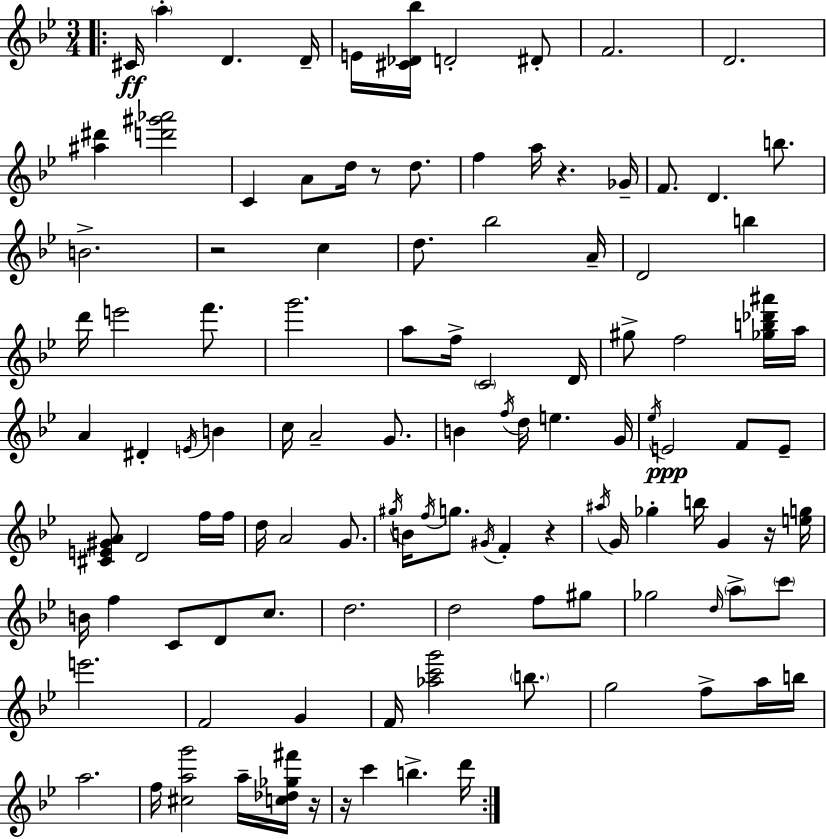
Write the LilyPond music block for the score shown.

{
  \clef treble
  \numericTimeSignature
  \time 3/4
  \key g \minor
  \repeat volta 2 { \bar ".|:" cis'16\ff \parenthesize a''4-. d'4. d'16-- | e'16 <cis' des' bes''>16 d'2-. dis'8-. | f'2. | d'2. | \break <ais'' dis'''>4 <d''' gis''' aes'''>2 | c'4 a'8 d''16 r8 d''8. | f''4 a''16 r4. ges'16-- | f'8. d'4. b''8. | \break b'2.-> | r2 c''4 | d''8. bes''2 a'16-- | d'2 b''4 | \break d'''16 e'''2 f'''8. | g'''2. | a''8 f''16-> \parenthesize c'2 d'16 | gis''8-> f''2 <ges'' b'' des''' ais'''>16 a''16 | \break a'4 dis'4-. \acciaccatura { e'16 } b'4 | c''16 a'2-- g'8. | b'4 \acciaccatura { f''16 } d''16 e''4. g'16 | \acciaccatura { ees''16 } e'2\ppp f'8 e'8-- | \break <cis' e' gis' a'>8 d'2 f''16 f''16 | d''16 a'2 g'8. | \acciaccatura { gis''16 } b'16 \acciaccatura { f''16 } g''8. \acciaccatura { gis'16 } f'4-. r4 | \acciaccatura { ais''16 } g'16 ges''4-. b''16 g'4 r16 <e'' g''>16 | \break b'16 f''4 c'8 d'8 c''8. | d''2. | d''2 f''8 gis''8 | ges''2 \grace { d''16 } \parenthesize a''8-> \parenthesize c'''8 | \break e'''2. | f'2 g'4 | f'16 <aes'' c''' g'''>2 \parenthesize b''8. | g''2 f''8-> a''16 b''16 | \break a''2. | f''16 <cis'' a'' g'''>2 a''16-- <c'' des'' ges'' fis'''>16 r16 | r16 c'''4 b''4.-> d'''16 | }
}